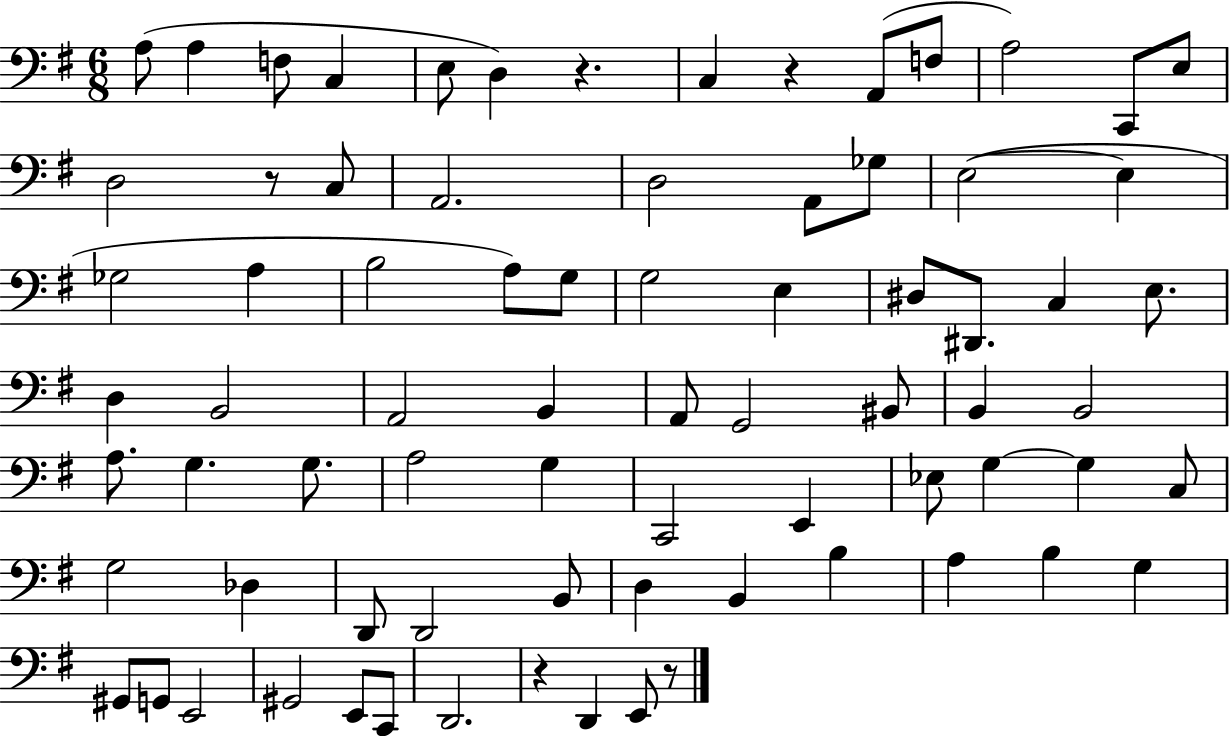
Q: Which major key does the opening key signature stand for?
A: G major